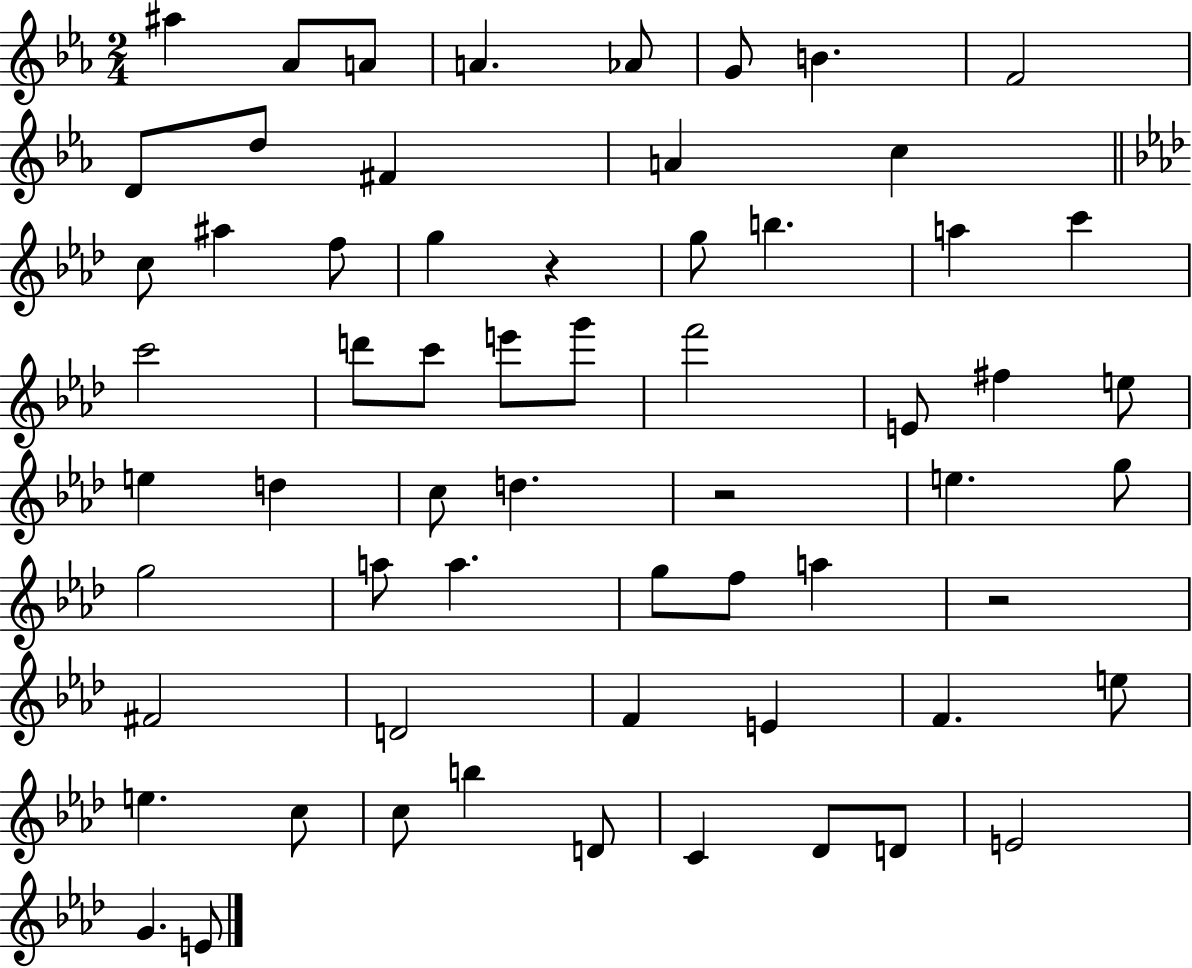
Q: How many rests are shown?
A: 3